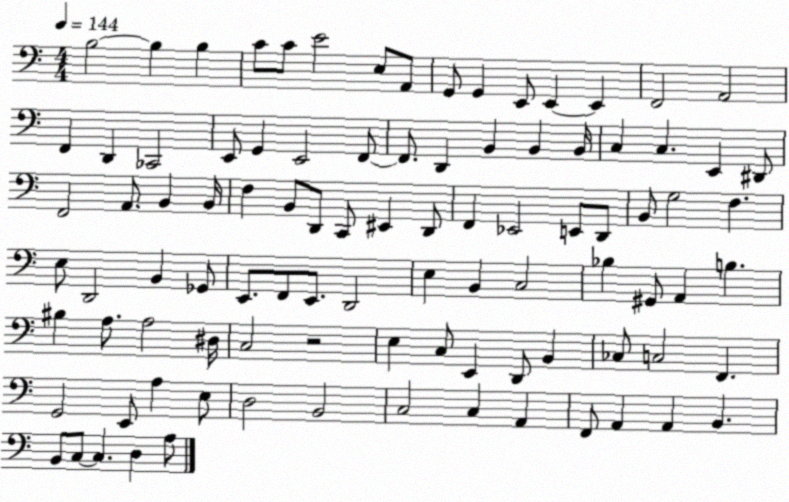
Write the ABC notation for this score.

X:1
T:
M:4/4
L:1/8
Q:1/4=144
K:C clef=bass
B,4- B,2 B,2 | C C E4 E, A,, | G,, G,,2 E,, E,,2- E,,2 | F,,4 A,,4 |
F,,2 D,,2 _C,,4 | E,, G,,2 E,,4 F,,- | F,,3/2 D,,2 B,,2 B,,2 B,,/2 | C,2 C,3 E,,2 ^D,, |
F,,4 A,,3/2 B,,2 B,,/2 | F,2 B,, D,, C,, ^E,,2 D,, | F,,2 _E,,4 =E,, D,, | B,, G,4 F,3 |
E, D,,4 B,,2 _G,, | E,,3/2 F,, E,,3/2 D,,4 | E,2 B,,2 C,4 | _B,2 ^G,, A,,2 =B,3 |
^B,2 A,3/2 A,4 ^D,/2 | C,4 z4 | E,2 C, E,,2 D,, B,,2 | _C, =C,4 F,,3 |
G,,4 E,, A,2 E, | D,4 B,,4 | C,4 C,2 A,,2 | F,, A,,2 A,,2 B,,3 |
B,, C,- C,3 D,2 A, |]